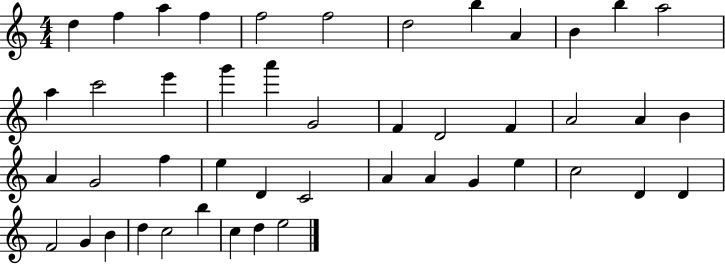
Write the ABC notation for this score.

X:1
T:
M:4/4
L:1/8
K:C
d2 f2 a2 f2 | f4 f4 | d4 b2 A2 | B2 b2 a4 |
a2 c'4 e'2 | g'2 a'2 G4 | F2 D4 F2 | A4 A2 B2 |
A2 G4 f2 | e2 D2 C4 | A2 A2 G2 e2 | c4 D2 D2 |
F4 G2 B2 | d2 c4 b2 | c2 d2 e4 |]